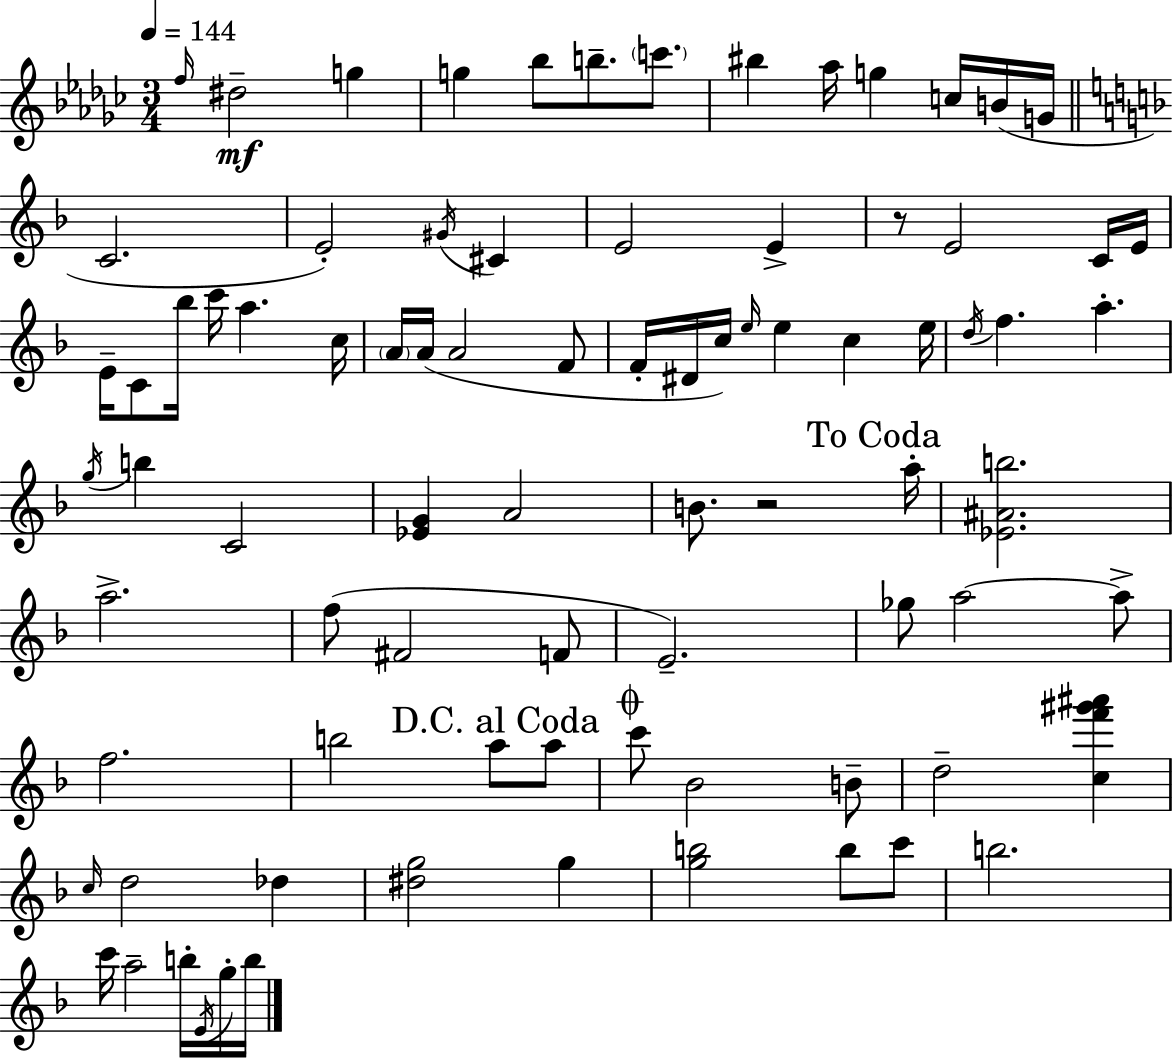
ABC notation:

X:1
T:
M:3/4
L:1/8
Q:1/4=144
K:Ebm
{f/2} !mf!!tenuto!^d4 =g2 | =g2 b !tenuto!=b3/2 =c'3/2 | ^b2 a/2 =g2 =c/2 (=B/2 =G/2 ||
K:F
C6 | .E4) {/^G/2} ^C2 | E4 !accent!E2 | z E4 C/2 E/2 |
!tenuto!E/2 C b/2 c'/2 a3 c/2 | A/2 (A/2 A4 F | .F/2 ^D/2 c/2) {e/2} e2 c2 e/2 | {/d/2} f3 .a3 |
{/g/2} =b2 C4 | [_EG]2 A4 | =B3/2 z4 .a/2 "^To Coda"| [_E^A=b]6 |
!accent!a6 | (f ^F4 =F | !tenuto!E6) | _g a4- !accent!a |
f6 | =b4 a a "^D.C. al Coda"| !coda!c' B4 !tenuto!=B | !tenuto!d4 [cf'^g'^a']2 |
{c/2} d4 _d2 | [^dg]4 g2 | [g=b]4 =b c' | =b6 |
c'/2 !tenuto!a4 .=b/2 {/E/2} .g/2 =b/2 |]